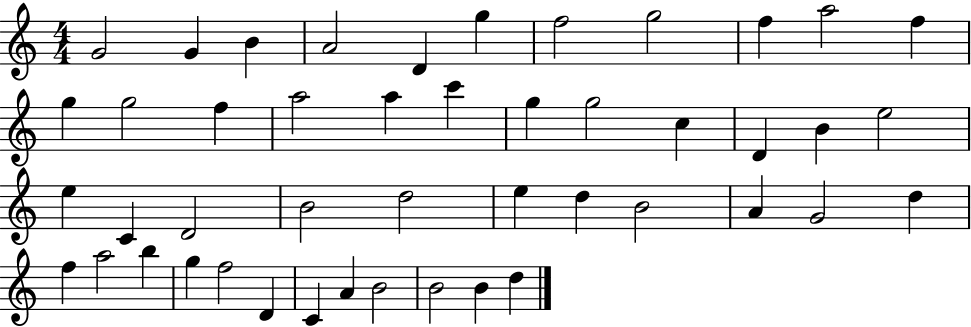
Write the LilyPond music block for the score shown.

{
  \clef treble
  \numericTimeSignature
  \time 4/4
  \key c \major
  g'2 g'4 b'4 | a'2 d'4 g''4 | f''2 g''2 | f''4 a''2 f''4 | \break g''4 g''2 f''4 | a''2 a''4 c'''4 | g''4 g''2 c''4 | d'4 b'4 e''2 | \break e''4 c'4 d'2 | b'2 d''2 | e''4 d''4 b'2 | a'4 g'2 d''4 | \break f''4 a''2 b''4 | g''4 f''2 d'4 | c'4 a'4 b'2 | b'2 b'4 d''4 | \break \bar "|."
}